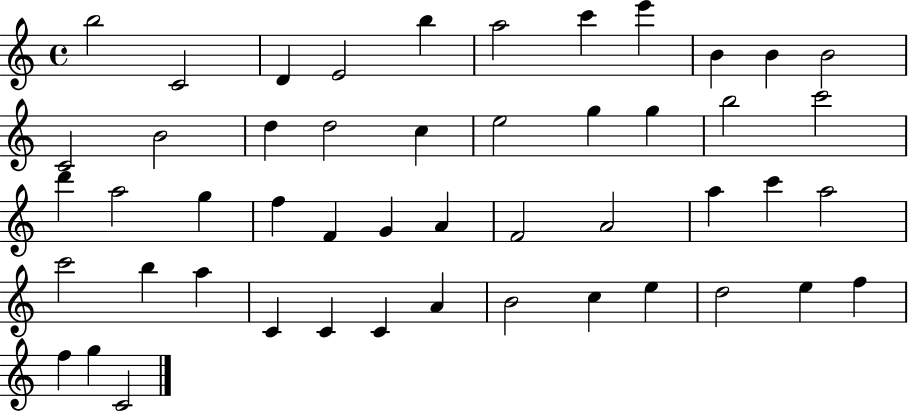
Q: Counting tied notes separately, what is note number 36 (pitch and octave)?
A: A5